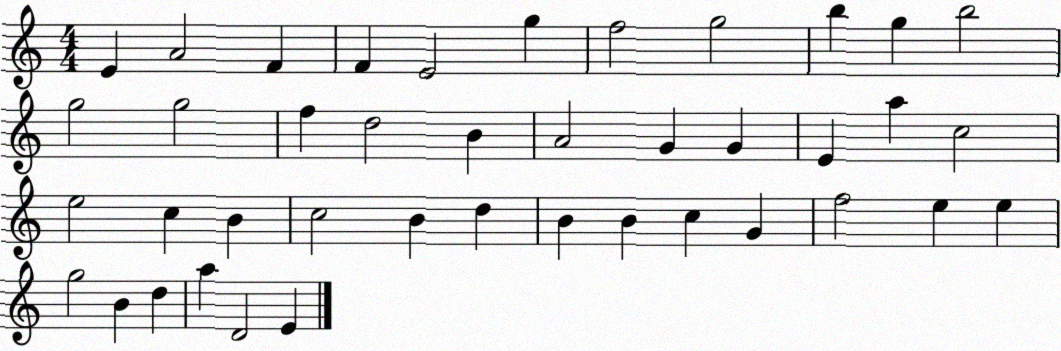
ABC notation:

X:1
T:
M:4/4
L:1/8
K:C
E2 A4 F2 | F2 E4 g2 | f4 g4 | b2 g2 b4 |
g4 g4 | f2 d4 B2 | A4 G2 G2 | E2 a2 c4 |
e4 c2 B2 | c4 B2 d2 | B2 B2 c2 G2 | f4 e2 e2 |
g4 B2 d2 | a2 D4 E2 |]